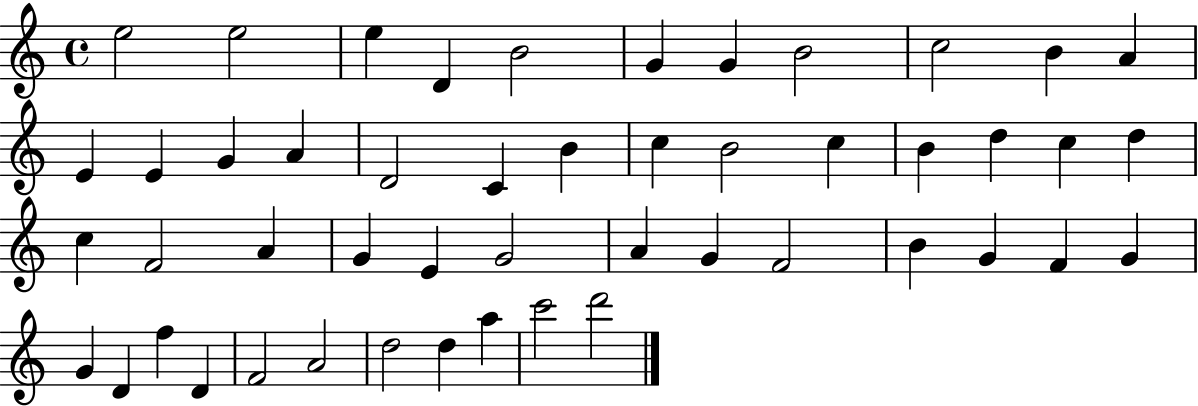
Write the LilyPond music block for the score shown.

{
  \clef treble
  \time 4/4
  \defaultTimeSignature
  \key c \major
  e''2 e''2 | e''4 d'4 b'2 | g'4 g'4 b'2 | c''2 b'4 a'4 | \break e'4 e'4 g'4 a'4 | d'2 c'4 b'4 | c''4 b'2 c''4 | b'4 d''4 c''4 d''4 | \break c''4 f'2 a'4 | g'4 e'4 g'2 | a'4 g'4 f'2 | b'4 g'4 f'4 g'4 | \break g'4 d'4 f''4 d'4 | f'2 a'2 | d''2 d''4 a''4 | c'''2 d'''2 | \break \bar "|."
}